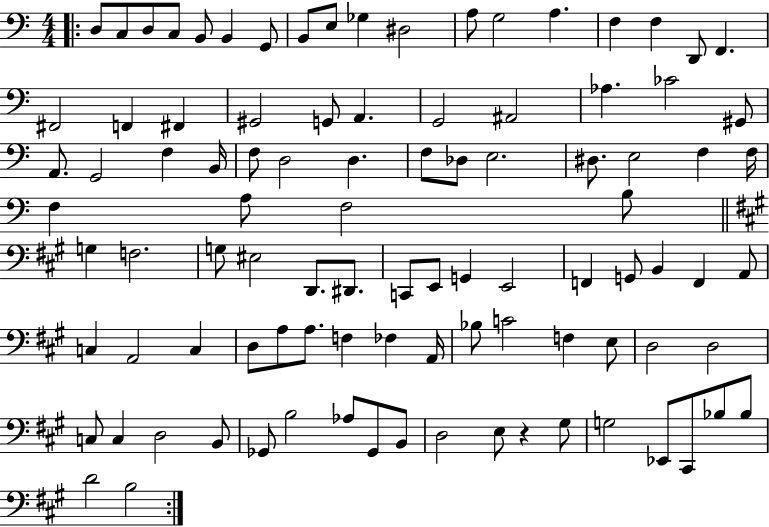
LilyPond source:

{
  \clef bass
  \numericTimeSignature
  \time 4/4
  \key c \major
  \repeat volta 2 { \bar ".|:" d8 c8 d8 c8 b,8 b,4 g,8 | b,8 e8 ges4 dis2 | a8 g2 a4. | f4 f4 d,8 f,4. | \break fis,2 f,4 fis,4 | gis,2 g,8 a,4. | g,2 ais,2 | aes4. ces'2 gis,8 | \break a,8. g,2 f4 b,16 | f8 d2 d4. | f8 des8 e2. | dis8. e2 f4 f16 | \break f4 a8 f2 b8 | \bar "||" \break \key a \major g4 f2. | g8 eis2 d,8. dis,8. | c,8 e,8 g,4 e,2 | f,4 g,8 b,4 f,4 a,8 | \break c4 a,2 c4 | d8 a8 a8. f4 fes4 a,16 | bes8 c'2 f4 e8 | d2 d2 | \break c8 c4 d2 b,8 | ges,8 b2 aes8 ges,8 b,8 | d2 e8 r4 gis8 | g2 ees,8 cis,8 bes8 bes8 | \break d'2 b2 | }
}